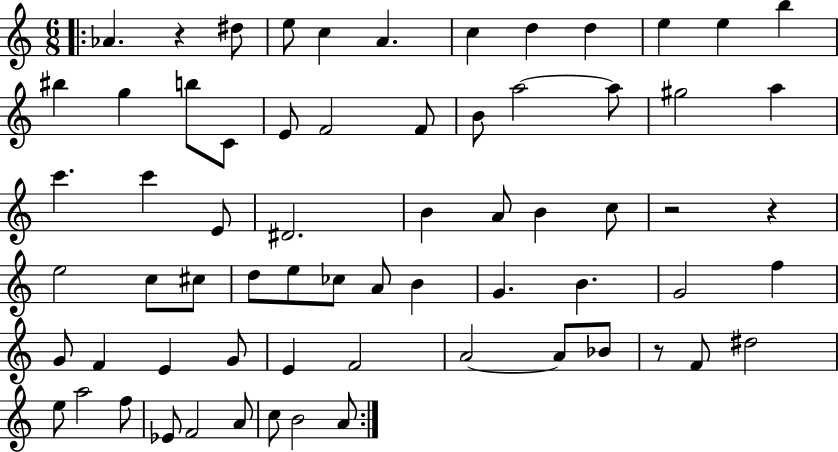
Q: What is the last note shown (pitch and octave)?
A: A4